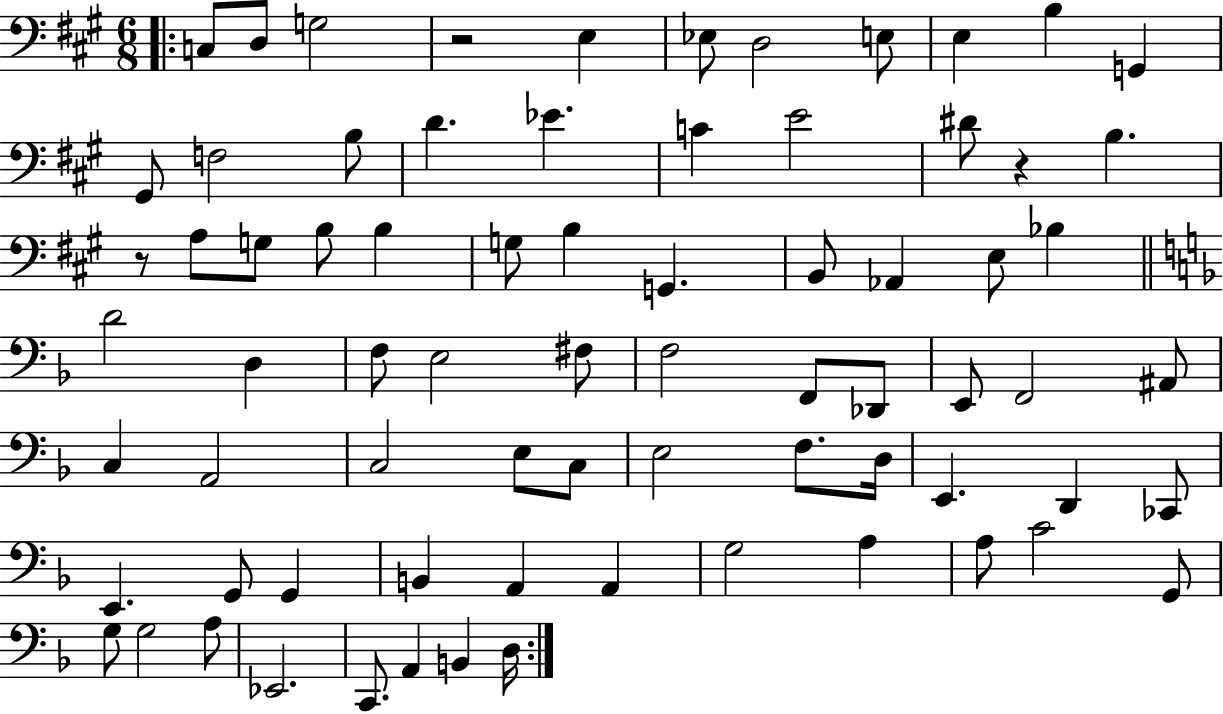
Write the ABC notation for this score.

X:1
T:
M:6/8
L:1/8
K:A clef=bass
|: =C, D, =G,4 | z4 E,2 | _E, D,4 =E, | E,2 B,2 =G,,2 |
G,, =F,4 B, | D3 _E3 | =C2 E4 | ^D z2 B,3 |
z A, =G, B, B,2 | =G, B,2 =G,,3 | B,, _A,,2 E, _B,2 ||
K:Dm clef=bass
D4 D,2 | F, E,4 ^F, | F,4 F,, _D,, | E,, F,,4 ^A,, |
C,2 A,,4 | C,4 E, C, | E,4 F,3/2 D,/2 | E,,3 D,,2 _C,, |
E,,3 G,, G,,2 | =B,,2 A,,2 A,,2 | G,4 A,2 | A, C4 G,, |
G, G,4 A, | _E,,6 | C,,3/2 A,,2 =B,,2 D,/2 :|